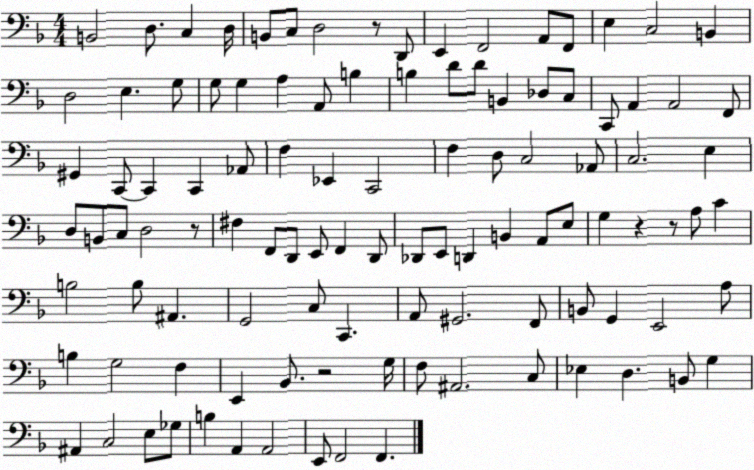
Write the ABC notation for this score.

X:1
T:
M:4/4
L:1/8
K:F clef=bass
=B,,4 D,3/2 C,2 D,/2 | =B,, C, D,4 z D,, | E,,2 F,,4 A,, F,, | E,2 C,4 =B,,2 |
D,4 E,3 G, | G, G,2 A,2 A,, =B,2 | =B,2 D D =B,,2 _D, C, | C,, A,,2 A,,4 F,, |
^G,,2 C,,- C,,2 C,,2 _A,, | F,2 _E,,2 C,,4 | F,2 D, C,4 _A,, | C,6 E,2 |
D, =B,, C, D,4 z | ^F,2 =F,, D,, E,, =F,,2 D,, | _D,, E,, =D,,2 =B,,2 A,, E, | G,2 z2 z A, C2 |
=B,4 =B, ^A,,3 | G,,4 C, C,,3 | A,, ^G,,6 F,, | =B,, G,,2 E,,4 A, |
=B,2 G,4 F,2 | E,,2 B,,3/2 z4 G,/2 | F, ^A,,6 C, | _E,2 D,3 =B,, G,2 |
^A,,2 C,4 E, _G, | =B,2 A,,2 A,,4 | E,, F,,4 F,,3 |]